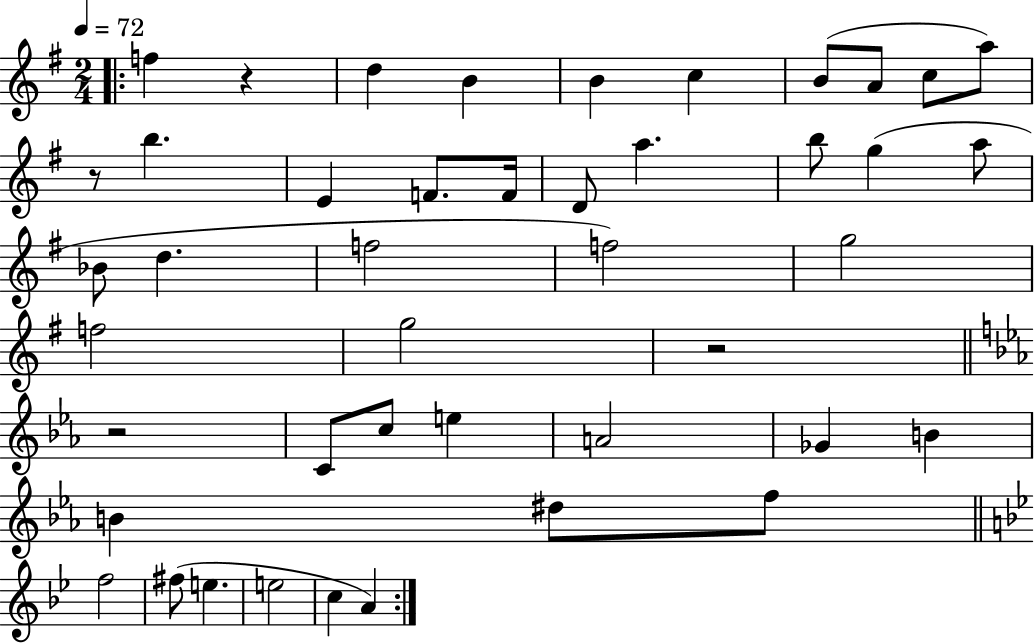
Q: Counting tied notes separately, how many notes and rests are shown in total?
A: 44